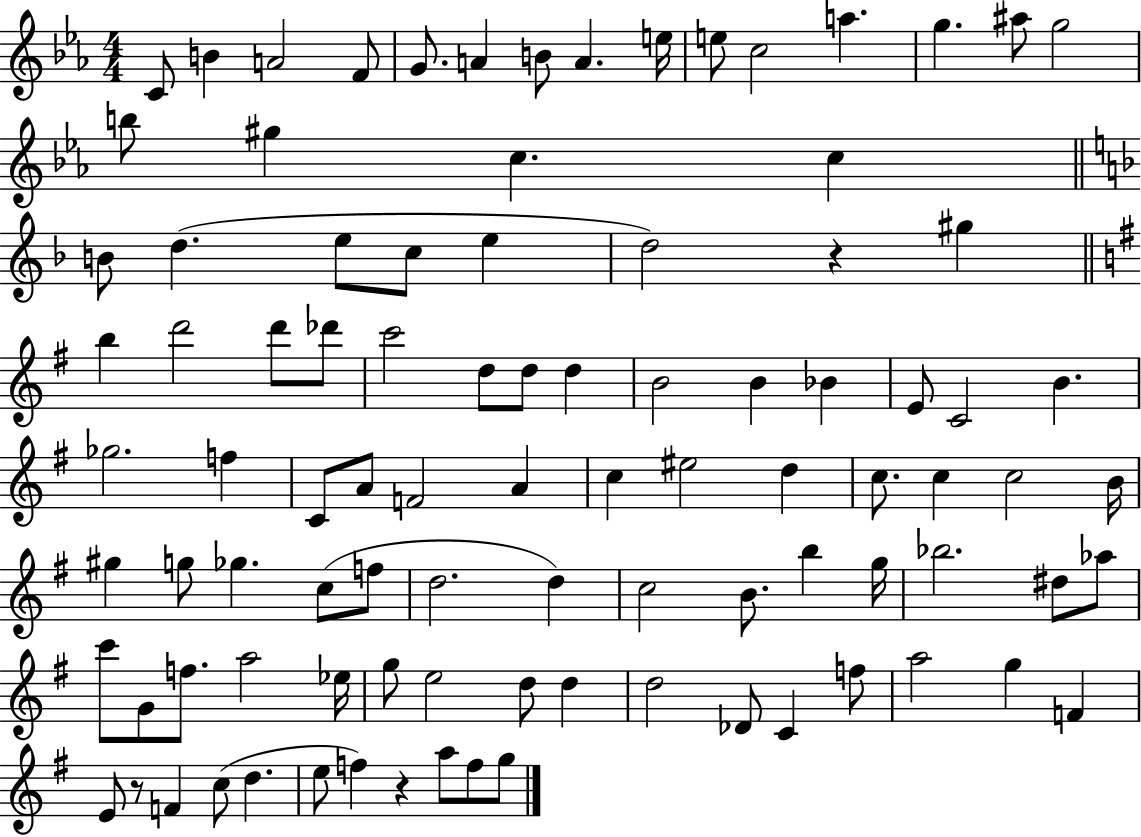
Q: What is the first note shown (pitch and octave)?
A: C4